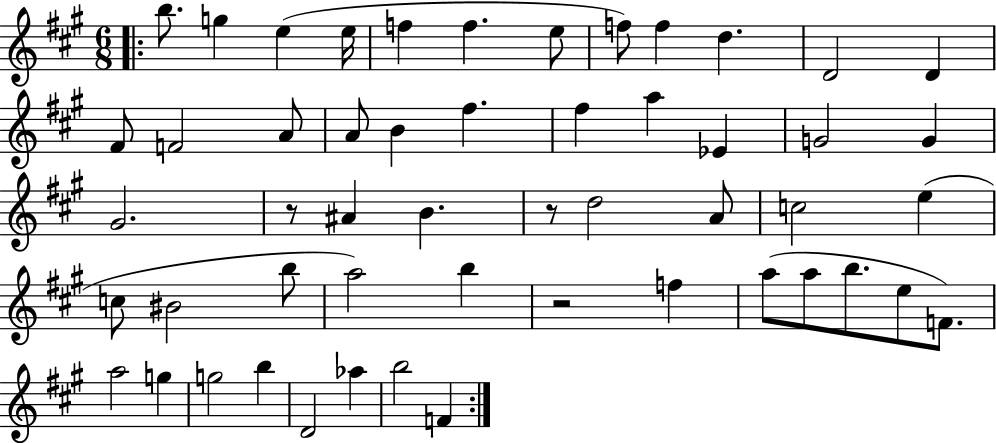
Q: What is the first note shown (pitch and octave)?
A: B5